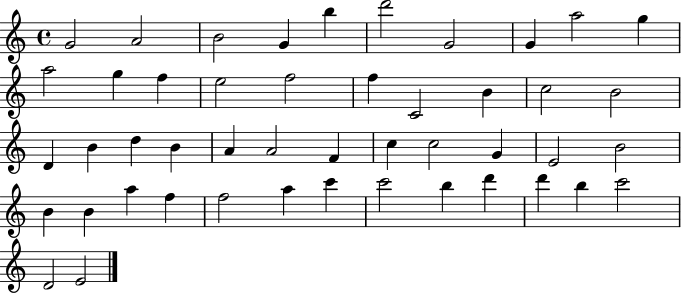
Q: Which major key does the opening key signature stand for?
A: C major